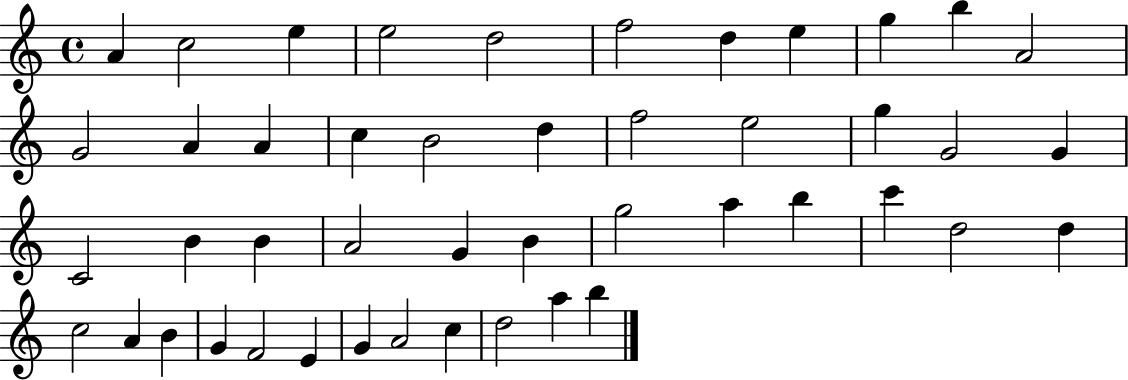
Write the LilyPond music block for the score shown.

{
  \clef treble
  \time 4/4
  \defaultTimeSignature
  \key c \major
  a'4 c''2 e''4 | e''2 d''2 | f''2 d''4 e''4 | g''4 b''4 a'2 | \break g'2 a'4 a'4 | c''4 b'2 d''4 | f''2 e''2 | g''4 g'2 g'4 | \break c'2 b'4 b'4 | a'2 g'4 b'4 | g''2 a''4 b''4 | c'''4 d''2 d''4 | \break c''2 a'4 b'4 | g'4 f'2 e'4 | g'4 a'2 c''4 | d''2 a''4 b''4 | \break \bar "|."
}